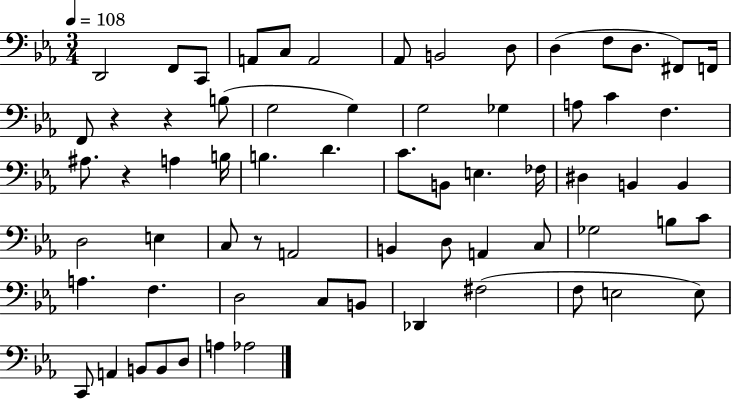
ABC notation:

X:1
T:
M:3/4
L:1/8
Q:1/4=108
K:Eb clef=bass
D,,4 F,, C,, | =A,, C, =A,,4 | A,, =B,,4 D, | (D,2 F, D,3/2 ^F,,) =F,,/2 |
F,, z2 z2 (=B, | G,4 G,2) | G,4 _G,2 | =A, C2 F,3 |
^A,3/2 z2 =A,2 =B,/2 | =B,3 D3 | C3/2 =B,, =E,3 _F,/2 | ^D,2 =B,,2 =B,,2 |
D,4 =E,2 | C, z =A,,4 | =B,,2 D, =A,,2 C, | _G,4 =B, C |
=A,3 F,3 | D,4 C, =B,, | _D,,2 (^F,4 | F, =E,4 =E,) |
C,, =A,,2 =B,, =B,, D, | =A,2 _A,4 |]